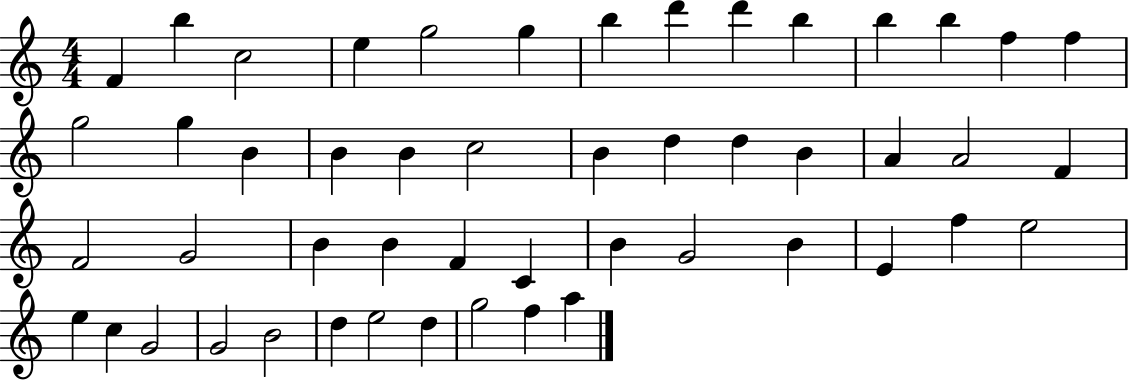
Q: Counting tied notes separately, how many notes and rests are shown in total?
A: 50